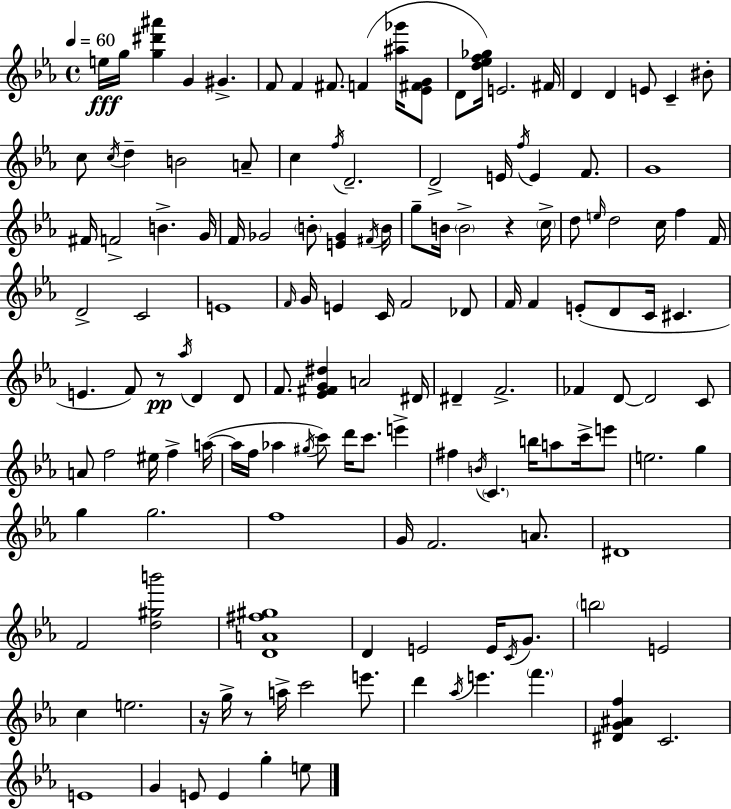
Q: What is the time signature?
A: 4/4